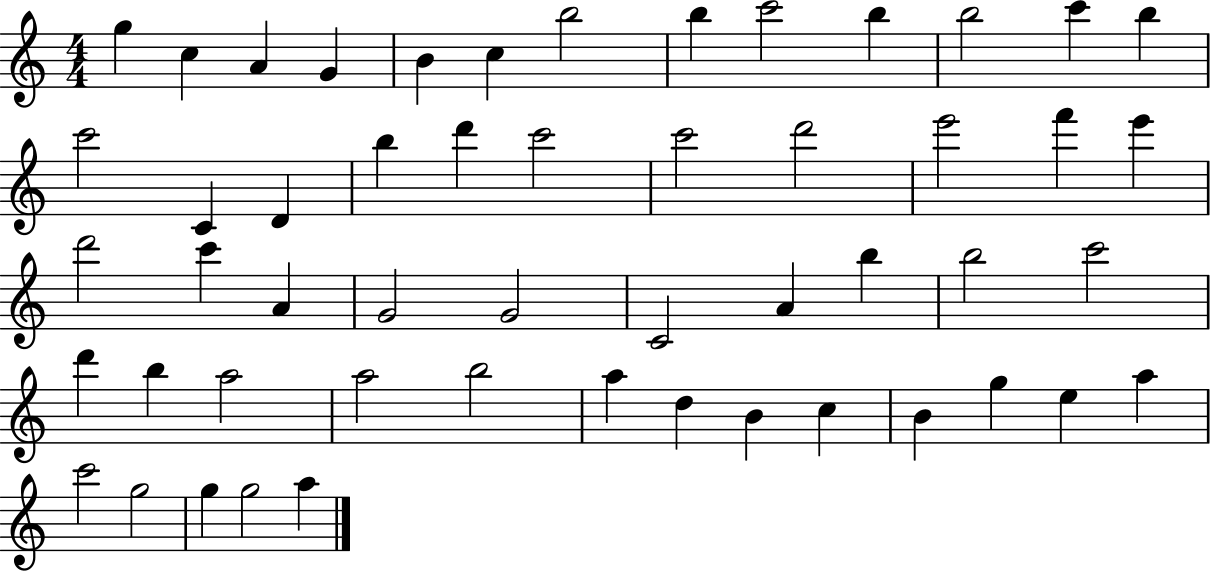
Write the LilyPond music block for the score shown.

{
  \clef treble
  \numericTimeSignature
  \time 4/4
  \key c \major
  g''4 c''4 a'4 g'4 | b'4 c''4 b''2 | b''4 c'''2 b''4 | b''2 c'''4 b''4 | \break c'''2 c'4 d'4 | b''4 d'''4 c'''2 | c'''2 d'''2 | e'''2 f'''4 e'''4 | \break d'''2 c'''4 a'4 | g'2 g'2 | c'2 a'4 b''4 | b''2 c'''2 | \break d'''4 b''4 a''2 | a''2 b''2 | a''4 d''4 b'4 c''4 | b'4 g''4 e''4 a''4 | \break c'''2 g''2 | g''4 g''2 a''4 | \bar "|."
}